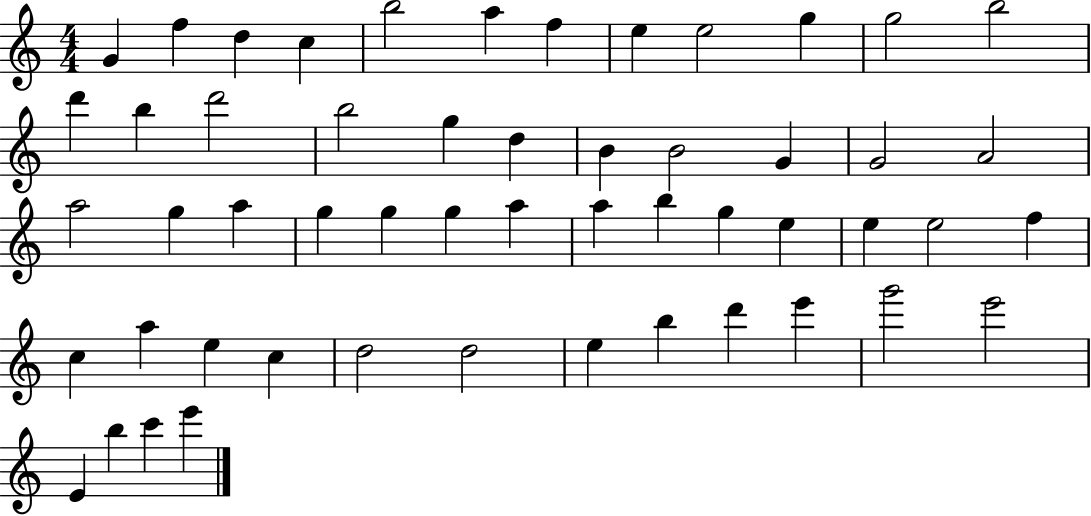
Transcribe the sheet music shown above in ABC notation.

X:1
T:
M:4/4
L:1/8
K:C
G2 f2 d2 c2 | b4 a2 f2 | e2 e4 g2 | g4 b4 |
d'2 b2 d'4 | b4 g2 d2 | B2 B4 G2 | G4 A4 |
a4 g2 a2 | g2 g2 g2 a2 | a2 b2 g2 e2 | e2 e4 f2 |
c2 a2 e2 c2 | d4 d4 | e2 b2 d'2 e'2 | g'4 e'4 |
E2 b2 c'2 e'2 |]